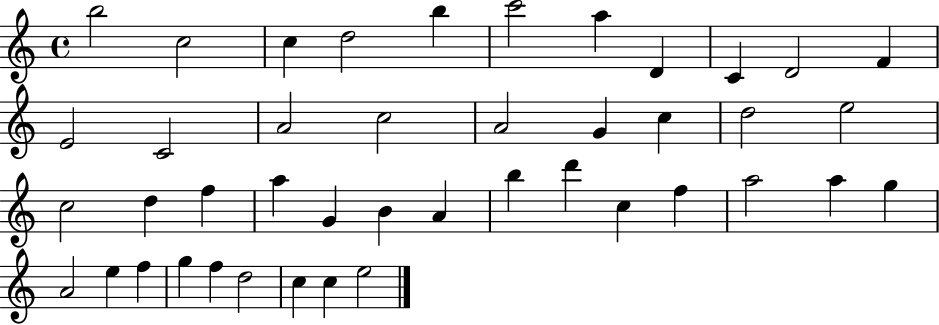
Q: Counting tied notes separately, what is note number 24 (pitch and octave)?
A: A5